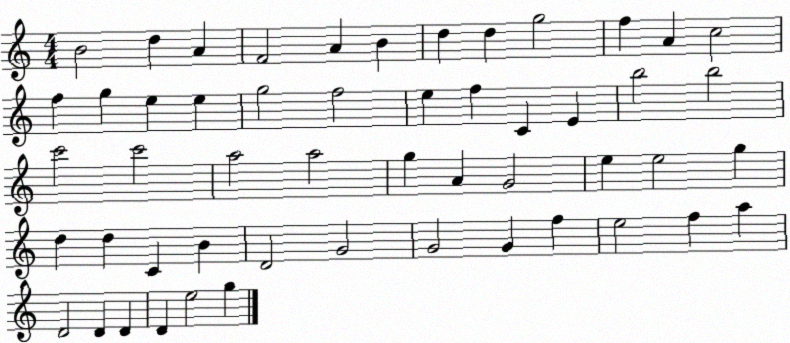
X:1
T:
M:4/4
L:1/8
K:C
B4 d2 A2 | F4 A2 B2 | d2 d2 g4 | f2 A2 c4 |
f2 g2 e2 e2 | g4 f4 | e2 f2 C2 E2 | b4 b4 |
c'4 c'4 | a4 a4 | g2 A2 G4 | e2 e4 g2 |
d2 d2 C2 B2 | D4 G4 | G4 G2 f2 | e4 f2 a2 |
D4 D2 D2 | D2 e4 g2 |]